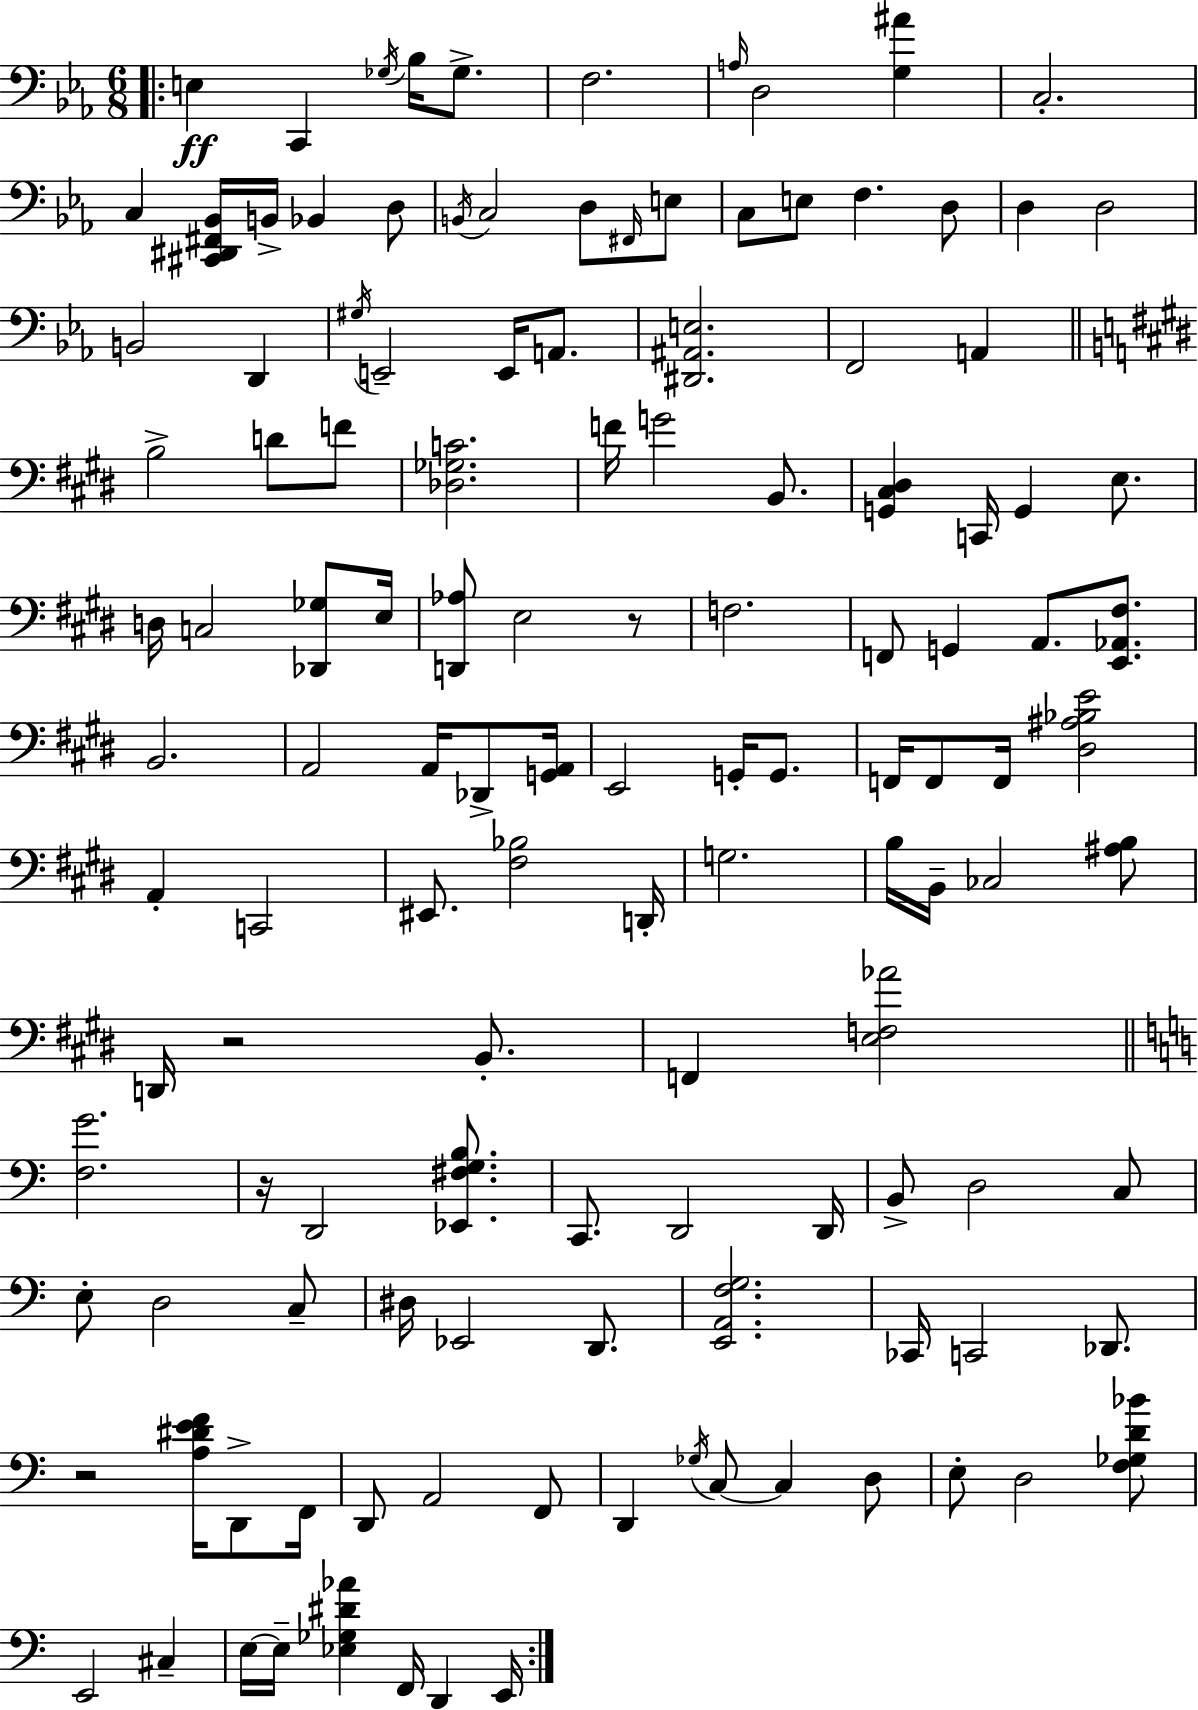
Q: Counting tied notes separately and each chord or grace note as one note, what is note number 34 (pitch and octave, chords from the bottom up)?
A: F2